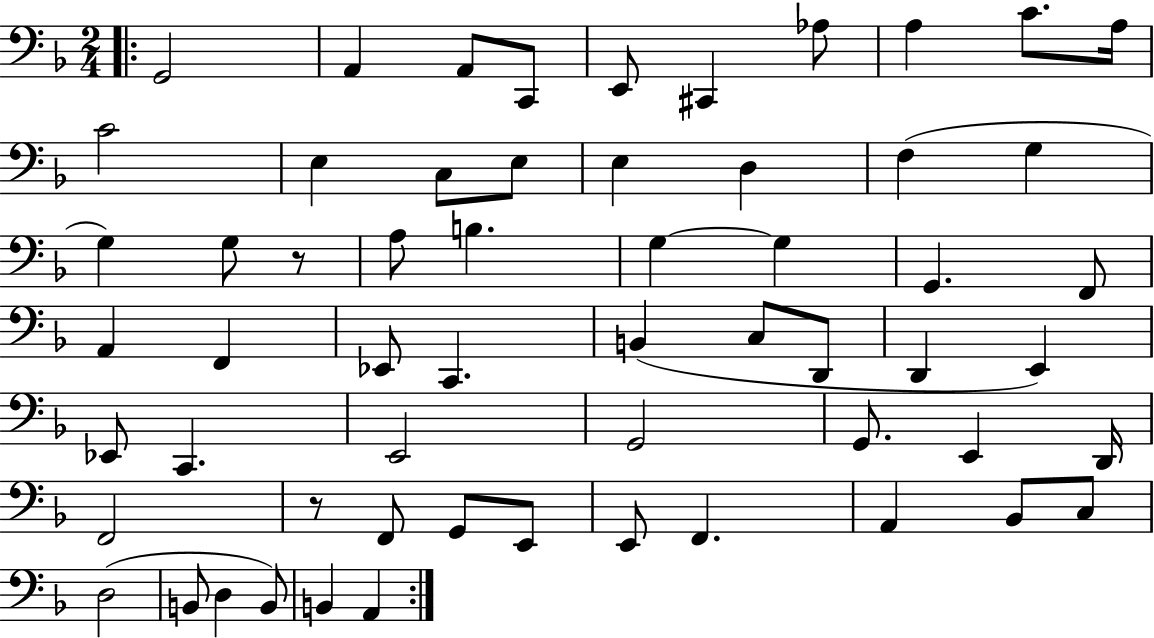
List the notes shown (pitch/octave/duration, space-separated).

G2/h A2/q A2/e C2/e E2/e C#2/q Ab3/e A3/q C4/e. A3/s C4/h E3/q C3/e E3/e E3/q D3/q F3/q G3/q G3/q G3/e R/e A3/e B3/q. G3/q G3/q G2/q. F2/e A2/q F2/q Eb2/e C2/q. B2/q C3/e D2/e D2/q E2/q Eb2/e C2/q. E2/h G2/h G2/e. E2/q D2/s F2/h R/e F2/e G2/e E2/e E2/e F2/q. A2/q Bb2/e C3/e D3/h B2/e D3/q B2/e B2/q A2/q